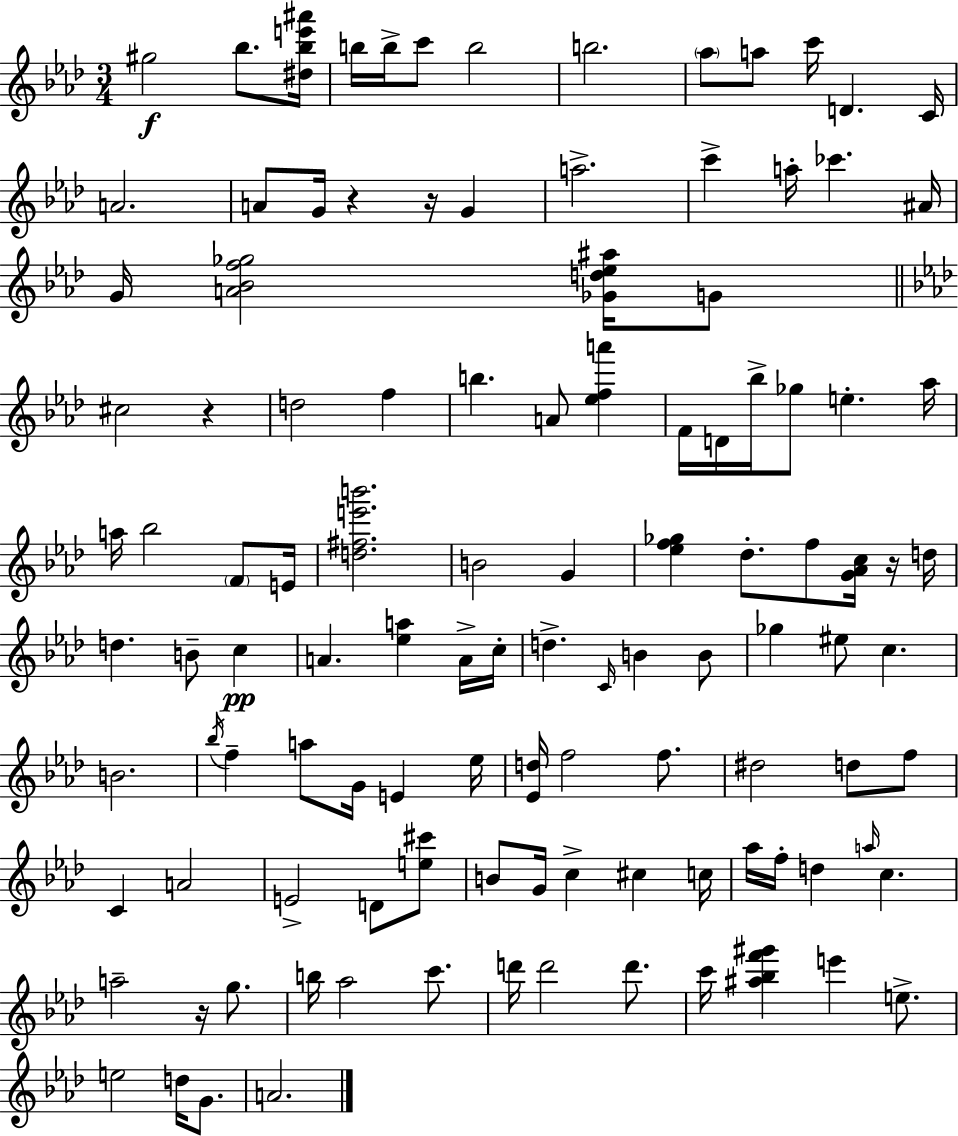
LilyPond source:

{
  \clef treble
  \numericTimeSignature
  \time 3/4
  \key aes \major
  gis''2\f bes''8. <dis'' bes'' e''' ais'''>16 | b''16 b''16-> c'''8 b''2 | b''2. | \parenthesize aes''8 a''8 c'''16 d'4. c'16 | \break a'2. | a'8 g'16 r4 r16 g'4 | a''2.-> | c'''4-> a''16-. ces'''4. ais'16 | \break g'16 <a' bes' f'' ges''>2 <ges' d'' ees'' ais''>16 g'8 | \bar "||" \break \key aes \major cis''2 r4 | d''2 f''4 | b''4. a'8 <ees'' f'' a'''>4 | f'16 d'16 bes''16-> ges''8 e''4.-. aes''16 | \break a''16 bes''2 \parenthesize f'8 e'16 | <d'' fis'' e''' b'''>2. | b'2 g'4 | <ees'' f'' ges''>4 des''8.-. f''8 <g' aes' c''>16 r16 d''16 | \break d''4. b'8-- c''4\pp | a'4. <ees'' a''>4 a'16-> c''16-. | d''4.-> \grace { c'16 } b'4 b'8 | ges''4 eis''8 c''4. | \break b'2. | \acciaccatura { bes''16 } f''4-- a''8 g'16 e'4 ees''16 | <ees' d''>16 f''2 f''8. | dis''2 d''8 f''8 | \break c'4 a'2 | e'2-> d'8 <e'' cis'''>8 | b'8 g'16 c''4-> cis''4 c''16 | aes''16 f''16-. d''4 \grace { a''16 } c''4. | \break a''2-- r16 g''8. | b''16 aes''2 c'''8. | d'''16 d'''2 d'''8. | c'''16 <ais'' bes'' f''' gis'''>4 e'''4 e''8.-> | \break e''2 d''16 g'8. | a'2. | \bar "|."
}